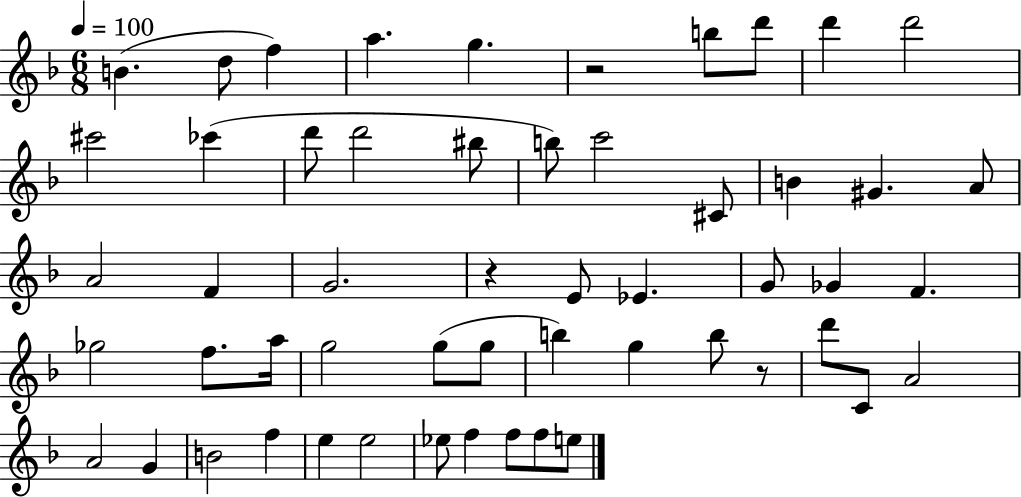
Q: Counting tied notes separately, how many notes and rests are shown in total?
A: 54